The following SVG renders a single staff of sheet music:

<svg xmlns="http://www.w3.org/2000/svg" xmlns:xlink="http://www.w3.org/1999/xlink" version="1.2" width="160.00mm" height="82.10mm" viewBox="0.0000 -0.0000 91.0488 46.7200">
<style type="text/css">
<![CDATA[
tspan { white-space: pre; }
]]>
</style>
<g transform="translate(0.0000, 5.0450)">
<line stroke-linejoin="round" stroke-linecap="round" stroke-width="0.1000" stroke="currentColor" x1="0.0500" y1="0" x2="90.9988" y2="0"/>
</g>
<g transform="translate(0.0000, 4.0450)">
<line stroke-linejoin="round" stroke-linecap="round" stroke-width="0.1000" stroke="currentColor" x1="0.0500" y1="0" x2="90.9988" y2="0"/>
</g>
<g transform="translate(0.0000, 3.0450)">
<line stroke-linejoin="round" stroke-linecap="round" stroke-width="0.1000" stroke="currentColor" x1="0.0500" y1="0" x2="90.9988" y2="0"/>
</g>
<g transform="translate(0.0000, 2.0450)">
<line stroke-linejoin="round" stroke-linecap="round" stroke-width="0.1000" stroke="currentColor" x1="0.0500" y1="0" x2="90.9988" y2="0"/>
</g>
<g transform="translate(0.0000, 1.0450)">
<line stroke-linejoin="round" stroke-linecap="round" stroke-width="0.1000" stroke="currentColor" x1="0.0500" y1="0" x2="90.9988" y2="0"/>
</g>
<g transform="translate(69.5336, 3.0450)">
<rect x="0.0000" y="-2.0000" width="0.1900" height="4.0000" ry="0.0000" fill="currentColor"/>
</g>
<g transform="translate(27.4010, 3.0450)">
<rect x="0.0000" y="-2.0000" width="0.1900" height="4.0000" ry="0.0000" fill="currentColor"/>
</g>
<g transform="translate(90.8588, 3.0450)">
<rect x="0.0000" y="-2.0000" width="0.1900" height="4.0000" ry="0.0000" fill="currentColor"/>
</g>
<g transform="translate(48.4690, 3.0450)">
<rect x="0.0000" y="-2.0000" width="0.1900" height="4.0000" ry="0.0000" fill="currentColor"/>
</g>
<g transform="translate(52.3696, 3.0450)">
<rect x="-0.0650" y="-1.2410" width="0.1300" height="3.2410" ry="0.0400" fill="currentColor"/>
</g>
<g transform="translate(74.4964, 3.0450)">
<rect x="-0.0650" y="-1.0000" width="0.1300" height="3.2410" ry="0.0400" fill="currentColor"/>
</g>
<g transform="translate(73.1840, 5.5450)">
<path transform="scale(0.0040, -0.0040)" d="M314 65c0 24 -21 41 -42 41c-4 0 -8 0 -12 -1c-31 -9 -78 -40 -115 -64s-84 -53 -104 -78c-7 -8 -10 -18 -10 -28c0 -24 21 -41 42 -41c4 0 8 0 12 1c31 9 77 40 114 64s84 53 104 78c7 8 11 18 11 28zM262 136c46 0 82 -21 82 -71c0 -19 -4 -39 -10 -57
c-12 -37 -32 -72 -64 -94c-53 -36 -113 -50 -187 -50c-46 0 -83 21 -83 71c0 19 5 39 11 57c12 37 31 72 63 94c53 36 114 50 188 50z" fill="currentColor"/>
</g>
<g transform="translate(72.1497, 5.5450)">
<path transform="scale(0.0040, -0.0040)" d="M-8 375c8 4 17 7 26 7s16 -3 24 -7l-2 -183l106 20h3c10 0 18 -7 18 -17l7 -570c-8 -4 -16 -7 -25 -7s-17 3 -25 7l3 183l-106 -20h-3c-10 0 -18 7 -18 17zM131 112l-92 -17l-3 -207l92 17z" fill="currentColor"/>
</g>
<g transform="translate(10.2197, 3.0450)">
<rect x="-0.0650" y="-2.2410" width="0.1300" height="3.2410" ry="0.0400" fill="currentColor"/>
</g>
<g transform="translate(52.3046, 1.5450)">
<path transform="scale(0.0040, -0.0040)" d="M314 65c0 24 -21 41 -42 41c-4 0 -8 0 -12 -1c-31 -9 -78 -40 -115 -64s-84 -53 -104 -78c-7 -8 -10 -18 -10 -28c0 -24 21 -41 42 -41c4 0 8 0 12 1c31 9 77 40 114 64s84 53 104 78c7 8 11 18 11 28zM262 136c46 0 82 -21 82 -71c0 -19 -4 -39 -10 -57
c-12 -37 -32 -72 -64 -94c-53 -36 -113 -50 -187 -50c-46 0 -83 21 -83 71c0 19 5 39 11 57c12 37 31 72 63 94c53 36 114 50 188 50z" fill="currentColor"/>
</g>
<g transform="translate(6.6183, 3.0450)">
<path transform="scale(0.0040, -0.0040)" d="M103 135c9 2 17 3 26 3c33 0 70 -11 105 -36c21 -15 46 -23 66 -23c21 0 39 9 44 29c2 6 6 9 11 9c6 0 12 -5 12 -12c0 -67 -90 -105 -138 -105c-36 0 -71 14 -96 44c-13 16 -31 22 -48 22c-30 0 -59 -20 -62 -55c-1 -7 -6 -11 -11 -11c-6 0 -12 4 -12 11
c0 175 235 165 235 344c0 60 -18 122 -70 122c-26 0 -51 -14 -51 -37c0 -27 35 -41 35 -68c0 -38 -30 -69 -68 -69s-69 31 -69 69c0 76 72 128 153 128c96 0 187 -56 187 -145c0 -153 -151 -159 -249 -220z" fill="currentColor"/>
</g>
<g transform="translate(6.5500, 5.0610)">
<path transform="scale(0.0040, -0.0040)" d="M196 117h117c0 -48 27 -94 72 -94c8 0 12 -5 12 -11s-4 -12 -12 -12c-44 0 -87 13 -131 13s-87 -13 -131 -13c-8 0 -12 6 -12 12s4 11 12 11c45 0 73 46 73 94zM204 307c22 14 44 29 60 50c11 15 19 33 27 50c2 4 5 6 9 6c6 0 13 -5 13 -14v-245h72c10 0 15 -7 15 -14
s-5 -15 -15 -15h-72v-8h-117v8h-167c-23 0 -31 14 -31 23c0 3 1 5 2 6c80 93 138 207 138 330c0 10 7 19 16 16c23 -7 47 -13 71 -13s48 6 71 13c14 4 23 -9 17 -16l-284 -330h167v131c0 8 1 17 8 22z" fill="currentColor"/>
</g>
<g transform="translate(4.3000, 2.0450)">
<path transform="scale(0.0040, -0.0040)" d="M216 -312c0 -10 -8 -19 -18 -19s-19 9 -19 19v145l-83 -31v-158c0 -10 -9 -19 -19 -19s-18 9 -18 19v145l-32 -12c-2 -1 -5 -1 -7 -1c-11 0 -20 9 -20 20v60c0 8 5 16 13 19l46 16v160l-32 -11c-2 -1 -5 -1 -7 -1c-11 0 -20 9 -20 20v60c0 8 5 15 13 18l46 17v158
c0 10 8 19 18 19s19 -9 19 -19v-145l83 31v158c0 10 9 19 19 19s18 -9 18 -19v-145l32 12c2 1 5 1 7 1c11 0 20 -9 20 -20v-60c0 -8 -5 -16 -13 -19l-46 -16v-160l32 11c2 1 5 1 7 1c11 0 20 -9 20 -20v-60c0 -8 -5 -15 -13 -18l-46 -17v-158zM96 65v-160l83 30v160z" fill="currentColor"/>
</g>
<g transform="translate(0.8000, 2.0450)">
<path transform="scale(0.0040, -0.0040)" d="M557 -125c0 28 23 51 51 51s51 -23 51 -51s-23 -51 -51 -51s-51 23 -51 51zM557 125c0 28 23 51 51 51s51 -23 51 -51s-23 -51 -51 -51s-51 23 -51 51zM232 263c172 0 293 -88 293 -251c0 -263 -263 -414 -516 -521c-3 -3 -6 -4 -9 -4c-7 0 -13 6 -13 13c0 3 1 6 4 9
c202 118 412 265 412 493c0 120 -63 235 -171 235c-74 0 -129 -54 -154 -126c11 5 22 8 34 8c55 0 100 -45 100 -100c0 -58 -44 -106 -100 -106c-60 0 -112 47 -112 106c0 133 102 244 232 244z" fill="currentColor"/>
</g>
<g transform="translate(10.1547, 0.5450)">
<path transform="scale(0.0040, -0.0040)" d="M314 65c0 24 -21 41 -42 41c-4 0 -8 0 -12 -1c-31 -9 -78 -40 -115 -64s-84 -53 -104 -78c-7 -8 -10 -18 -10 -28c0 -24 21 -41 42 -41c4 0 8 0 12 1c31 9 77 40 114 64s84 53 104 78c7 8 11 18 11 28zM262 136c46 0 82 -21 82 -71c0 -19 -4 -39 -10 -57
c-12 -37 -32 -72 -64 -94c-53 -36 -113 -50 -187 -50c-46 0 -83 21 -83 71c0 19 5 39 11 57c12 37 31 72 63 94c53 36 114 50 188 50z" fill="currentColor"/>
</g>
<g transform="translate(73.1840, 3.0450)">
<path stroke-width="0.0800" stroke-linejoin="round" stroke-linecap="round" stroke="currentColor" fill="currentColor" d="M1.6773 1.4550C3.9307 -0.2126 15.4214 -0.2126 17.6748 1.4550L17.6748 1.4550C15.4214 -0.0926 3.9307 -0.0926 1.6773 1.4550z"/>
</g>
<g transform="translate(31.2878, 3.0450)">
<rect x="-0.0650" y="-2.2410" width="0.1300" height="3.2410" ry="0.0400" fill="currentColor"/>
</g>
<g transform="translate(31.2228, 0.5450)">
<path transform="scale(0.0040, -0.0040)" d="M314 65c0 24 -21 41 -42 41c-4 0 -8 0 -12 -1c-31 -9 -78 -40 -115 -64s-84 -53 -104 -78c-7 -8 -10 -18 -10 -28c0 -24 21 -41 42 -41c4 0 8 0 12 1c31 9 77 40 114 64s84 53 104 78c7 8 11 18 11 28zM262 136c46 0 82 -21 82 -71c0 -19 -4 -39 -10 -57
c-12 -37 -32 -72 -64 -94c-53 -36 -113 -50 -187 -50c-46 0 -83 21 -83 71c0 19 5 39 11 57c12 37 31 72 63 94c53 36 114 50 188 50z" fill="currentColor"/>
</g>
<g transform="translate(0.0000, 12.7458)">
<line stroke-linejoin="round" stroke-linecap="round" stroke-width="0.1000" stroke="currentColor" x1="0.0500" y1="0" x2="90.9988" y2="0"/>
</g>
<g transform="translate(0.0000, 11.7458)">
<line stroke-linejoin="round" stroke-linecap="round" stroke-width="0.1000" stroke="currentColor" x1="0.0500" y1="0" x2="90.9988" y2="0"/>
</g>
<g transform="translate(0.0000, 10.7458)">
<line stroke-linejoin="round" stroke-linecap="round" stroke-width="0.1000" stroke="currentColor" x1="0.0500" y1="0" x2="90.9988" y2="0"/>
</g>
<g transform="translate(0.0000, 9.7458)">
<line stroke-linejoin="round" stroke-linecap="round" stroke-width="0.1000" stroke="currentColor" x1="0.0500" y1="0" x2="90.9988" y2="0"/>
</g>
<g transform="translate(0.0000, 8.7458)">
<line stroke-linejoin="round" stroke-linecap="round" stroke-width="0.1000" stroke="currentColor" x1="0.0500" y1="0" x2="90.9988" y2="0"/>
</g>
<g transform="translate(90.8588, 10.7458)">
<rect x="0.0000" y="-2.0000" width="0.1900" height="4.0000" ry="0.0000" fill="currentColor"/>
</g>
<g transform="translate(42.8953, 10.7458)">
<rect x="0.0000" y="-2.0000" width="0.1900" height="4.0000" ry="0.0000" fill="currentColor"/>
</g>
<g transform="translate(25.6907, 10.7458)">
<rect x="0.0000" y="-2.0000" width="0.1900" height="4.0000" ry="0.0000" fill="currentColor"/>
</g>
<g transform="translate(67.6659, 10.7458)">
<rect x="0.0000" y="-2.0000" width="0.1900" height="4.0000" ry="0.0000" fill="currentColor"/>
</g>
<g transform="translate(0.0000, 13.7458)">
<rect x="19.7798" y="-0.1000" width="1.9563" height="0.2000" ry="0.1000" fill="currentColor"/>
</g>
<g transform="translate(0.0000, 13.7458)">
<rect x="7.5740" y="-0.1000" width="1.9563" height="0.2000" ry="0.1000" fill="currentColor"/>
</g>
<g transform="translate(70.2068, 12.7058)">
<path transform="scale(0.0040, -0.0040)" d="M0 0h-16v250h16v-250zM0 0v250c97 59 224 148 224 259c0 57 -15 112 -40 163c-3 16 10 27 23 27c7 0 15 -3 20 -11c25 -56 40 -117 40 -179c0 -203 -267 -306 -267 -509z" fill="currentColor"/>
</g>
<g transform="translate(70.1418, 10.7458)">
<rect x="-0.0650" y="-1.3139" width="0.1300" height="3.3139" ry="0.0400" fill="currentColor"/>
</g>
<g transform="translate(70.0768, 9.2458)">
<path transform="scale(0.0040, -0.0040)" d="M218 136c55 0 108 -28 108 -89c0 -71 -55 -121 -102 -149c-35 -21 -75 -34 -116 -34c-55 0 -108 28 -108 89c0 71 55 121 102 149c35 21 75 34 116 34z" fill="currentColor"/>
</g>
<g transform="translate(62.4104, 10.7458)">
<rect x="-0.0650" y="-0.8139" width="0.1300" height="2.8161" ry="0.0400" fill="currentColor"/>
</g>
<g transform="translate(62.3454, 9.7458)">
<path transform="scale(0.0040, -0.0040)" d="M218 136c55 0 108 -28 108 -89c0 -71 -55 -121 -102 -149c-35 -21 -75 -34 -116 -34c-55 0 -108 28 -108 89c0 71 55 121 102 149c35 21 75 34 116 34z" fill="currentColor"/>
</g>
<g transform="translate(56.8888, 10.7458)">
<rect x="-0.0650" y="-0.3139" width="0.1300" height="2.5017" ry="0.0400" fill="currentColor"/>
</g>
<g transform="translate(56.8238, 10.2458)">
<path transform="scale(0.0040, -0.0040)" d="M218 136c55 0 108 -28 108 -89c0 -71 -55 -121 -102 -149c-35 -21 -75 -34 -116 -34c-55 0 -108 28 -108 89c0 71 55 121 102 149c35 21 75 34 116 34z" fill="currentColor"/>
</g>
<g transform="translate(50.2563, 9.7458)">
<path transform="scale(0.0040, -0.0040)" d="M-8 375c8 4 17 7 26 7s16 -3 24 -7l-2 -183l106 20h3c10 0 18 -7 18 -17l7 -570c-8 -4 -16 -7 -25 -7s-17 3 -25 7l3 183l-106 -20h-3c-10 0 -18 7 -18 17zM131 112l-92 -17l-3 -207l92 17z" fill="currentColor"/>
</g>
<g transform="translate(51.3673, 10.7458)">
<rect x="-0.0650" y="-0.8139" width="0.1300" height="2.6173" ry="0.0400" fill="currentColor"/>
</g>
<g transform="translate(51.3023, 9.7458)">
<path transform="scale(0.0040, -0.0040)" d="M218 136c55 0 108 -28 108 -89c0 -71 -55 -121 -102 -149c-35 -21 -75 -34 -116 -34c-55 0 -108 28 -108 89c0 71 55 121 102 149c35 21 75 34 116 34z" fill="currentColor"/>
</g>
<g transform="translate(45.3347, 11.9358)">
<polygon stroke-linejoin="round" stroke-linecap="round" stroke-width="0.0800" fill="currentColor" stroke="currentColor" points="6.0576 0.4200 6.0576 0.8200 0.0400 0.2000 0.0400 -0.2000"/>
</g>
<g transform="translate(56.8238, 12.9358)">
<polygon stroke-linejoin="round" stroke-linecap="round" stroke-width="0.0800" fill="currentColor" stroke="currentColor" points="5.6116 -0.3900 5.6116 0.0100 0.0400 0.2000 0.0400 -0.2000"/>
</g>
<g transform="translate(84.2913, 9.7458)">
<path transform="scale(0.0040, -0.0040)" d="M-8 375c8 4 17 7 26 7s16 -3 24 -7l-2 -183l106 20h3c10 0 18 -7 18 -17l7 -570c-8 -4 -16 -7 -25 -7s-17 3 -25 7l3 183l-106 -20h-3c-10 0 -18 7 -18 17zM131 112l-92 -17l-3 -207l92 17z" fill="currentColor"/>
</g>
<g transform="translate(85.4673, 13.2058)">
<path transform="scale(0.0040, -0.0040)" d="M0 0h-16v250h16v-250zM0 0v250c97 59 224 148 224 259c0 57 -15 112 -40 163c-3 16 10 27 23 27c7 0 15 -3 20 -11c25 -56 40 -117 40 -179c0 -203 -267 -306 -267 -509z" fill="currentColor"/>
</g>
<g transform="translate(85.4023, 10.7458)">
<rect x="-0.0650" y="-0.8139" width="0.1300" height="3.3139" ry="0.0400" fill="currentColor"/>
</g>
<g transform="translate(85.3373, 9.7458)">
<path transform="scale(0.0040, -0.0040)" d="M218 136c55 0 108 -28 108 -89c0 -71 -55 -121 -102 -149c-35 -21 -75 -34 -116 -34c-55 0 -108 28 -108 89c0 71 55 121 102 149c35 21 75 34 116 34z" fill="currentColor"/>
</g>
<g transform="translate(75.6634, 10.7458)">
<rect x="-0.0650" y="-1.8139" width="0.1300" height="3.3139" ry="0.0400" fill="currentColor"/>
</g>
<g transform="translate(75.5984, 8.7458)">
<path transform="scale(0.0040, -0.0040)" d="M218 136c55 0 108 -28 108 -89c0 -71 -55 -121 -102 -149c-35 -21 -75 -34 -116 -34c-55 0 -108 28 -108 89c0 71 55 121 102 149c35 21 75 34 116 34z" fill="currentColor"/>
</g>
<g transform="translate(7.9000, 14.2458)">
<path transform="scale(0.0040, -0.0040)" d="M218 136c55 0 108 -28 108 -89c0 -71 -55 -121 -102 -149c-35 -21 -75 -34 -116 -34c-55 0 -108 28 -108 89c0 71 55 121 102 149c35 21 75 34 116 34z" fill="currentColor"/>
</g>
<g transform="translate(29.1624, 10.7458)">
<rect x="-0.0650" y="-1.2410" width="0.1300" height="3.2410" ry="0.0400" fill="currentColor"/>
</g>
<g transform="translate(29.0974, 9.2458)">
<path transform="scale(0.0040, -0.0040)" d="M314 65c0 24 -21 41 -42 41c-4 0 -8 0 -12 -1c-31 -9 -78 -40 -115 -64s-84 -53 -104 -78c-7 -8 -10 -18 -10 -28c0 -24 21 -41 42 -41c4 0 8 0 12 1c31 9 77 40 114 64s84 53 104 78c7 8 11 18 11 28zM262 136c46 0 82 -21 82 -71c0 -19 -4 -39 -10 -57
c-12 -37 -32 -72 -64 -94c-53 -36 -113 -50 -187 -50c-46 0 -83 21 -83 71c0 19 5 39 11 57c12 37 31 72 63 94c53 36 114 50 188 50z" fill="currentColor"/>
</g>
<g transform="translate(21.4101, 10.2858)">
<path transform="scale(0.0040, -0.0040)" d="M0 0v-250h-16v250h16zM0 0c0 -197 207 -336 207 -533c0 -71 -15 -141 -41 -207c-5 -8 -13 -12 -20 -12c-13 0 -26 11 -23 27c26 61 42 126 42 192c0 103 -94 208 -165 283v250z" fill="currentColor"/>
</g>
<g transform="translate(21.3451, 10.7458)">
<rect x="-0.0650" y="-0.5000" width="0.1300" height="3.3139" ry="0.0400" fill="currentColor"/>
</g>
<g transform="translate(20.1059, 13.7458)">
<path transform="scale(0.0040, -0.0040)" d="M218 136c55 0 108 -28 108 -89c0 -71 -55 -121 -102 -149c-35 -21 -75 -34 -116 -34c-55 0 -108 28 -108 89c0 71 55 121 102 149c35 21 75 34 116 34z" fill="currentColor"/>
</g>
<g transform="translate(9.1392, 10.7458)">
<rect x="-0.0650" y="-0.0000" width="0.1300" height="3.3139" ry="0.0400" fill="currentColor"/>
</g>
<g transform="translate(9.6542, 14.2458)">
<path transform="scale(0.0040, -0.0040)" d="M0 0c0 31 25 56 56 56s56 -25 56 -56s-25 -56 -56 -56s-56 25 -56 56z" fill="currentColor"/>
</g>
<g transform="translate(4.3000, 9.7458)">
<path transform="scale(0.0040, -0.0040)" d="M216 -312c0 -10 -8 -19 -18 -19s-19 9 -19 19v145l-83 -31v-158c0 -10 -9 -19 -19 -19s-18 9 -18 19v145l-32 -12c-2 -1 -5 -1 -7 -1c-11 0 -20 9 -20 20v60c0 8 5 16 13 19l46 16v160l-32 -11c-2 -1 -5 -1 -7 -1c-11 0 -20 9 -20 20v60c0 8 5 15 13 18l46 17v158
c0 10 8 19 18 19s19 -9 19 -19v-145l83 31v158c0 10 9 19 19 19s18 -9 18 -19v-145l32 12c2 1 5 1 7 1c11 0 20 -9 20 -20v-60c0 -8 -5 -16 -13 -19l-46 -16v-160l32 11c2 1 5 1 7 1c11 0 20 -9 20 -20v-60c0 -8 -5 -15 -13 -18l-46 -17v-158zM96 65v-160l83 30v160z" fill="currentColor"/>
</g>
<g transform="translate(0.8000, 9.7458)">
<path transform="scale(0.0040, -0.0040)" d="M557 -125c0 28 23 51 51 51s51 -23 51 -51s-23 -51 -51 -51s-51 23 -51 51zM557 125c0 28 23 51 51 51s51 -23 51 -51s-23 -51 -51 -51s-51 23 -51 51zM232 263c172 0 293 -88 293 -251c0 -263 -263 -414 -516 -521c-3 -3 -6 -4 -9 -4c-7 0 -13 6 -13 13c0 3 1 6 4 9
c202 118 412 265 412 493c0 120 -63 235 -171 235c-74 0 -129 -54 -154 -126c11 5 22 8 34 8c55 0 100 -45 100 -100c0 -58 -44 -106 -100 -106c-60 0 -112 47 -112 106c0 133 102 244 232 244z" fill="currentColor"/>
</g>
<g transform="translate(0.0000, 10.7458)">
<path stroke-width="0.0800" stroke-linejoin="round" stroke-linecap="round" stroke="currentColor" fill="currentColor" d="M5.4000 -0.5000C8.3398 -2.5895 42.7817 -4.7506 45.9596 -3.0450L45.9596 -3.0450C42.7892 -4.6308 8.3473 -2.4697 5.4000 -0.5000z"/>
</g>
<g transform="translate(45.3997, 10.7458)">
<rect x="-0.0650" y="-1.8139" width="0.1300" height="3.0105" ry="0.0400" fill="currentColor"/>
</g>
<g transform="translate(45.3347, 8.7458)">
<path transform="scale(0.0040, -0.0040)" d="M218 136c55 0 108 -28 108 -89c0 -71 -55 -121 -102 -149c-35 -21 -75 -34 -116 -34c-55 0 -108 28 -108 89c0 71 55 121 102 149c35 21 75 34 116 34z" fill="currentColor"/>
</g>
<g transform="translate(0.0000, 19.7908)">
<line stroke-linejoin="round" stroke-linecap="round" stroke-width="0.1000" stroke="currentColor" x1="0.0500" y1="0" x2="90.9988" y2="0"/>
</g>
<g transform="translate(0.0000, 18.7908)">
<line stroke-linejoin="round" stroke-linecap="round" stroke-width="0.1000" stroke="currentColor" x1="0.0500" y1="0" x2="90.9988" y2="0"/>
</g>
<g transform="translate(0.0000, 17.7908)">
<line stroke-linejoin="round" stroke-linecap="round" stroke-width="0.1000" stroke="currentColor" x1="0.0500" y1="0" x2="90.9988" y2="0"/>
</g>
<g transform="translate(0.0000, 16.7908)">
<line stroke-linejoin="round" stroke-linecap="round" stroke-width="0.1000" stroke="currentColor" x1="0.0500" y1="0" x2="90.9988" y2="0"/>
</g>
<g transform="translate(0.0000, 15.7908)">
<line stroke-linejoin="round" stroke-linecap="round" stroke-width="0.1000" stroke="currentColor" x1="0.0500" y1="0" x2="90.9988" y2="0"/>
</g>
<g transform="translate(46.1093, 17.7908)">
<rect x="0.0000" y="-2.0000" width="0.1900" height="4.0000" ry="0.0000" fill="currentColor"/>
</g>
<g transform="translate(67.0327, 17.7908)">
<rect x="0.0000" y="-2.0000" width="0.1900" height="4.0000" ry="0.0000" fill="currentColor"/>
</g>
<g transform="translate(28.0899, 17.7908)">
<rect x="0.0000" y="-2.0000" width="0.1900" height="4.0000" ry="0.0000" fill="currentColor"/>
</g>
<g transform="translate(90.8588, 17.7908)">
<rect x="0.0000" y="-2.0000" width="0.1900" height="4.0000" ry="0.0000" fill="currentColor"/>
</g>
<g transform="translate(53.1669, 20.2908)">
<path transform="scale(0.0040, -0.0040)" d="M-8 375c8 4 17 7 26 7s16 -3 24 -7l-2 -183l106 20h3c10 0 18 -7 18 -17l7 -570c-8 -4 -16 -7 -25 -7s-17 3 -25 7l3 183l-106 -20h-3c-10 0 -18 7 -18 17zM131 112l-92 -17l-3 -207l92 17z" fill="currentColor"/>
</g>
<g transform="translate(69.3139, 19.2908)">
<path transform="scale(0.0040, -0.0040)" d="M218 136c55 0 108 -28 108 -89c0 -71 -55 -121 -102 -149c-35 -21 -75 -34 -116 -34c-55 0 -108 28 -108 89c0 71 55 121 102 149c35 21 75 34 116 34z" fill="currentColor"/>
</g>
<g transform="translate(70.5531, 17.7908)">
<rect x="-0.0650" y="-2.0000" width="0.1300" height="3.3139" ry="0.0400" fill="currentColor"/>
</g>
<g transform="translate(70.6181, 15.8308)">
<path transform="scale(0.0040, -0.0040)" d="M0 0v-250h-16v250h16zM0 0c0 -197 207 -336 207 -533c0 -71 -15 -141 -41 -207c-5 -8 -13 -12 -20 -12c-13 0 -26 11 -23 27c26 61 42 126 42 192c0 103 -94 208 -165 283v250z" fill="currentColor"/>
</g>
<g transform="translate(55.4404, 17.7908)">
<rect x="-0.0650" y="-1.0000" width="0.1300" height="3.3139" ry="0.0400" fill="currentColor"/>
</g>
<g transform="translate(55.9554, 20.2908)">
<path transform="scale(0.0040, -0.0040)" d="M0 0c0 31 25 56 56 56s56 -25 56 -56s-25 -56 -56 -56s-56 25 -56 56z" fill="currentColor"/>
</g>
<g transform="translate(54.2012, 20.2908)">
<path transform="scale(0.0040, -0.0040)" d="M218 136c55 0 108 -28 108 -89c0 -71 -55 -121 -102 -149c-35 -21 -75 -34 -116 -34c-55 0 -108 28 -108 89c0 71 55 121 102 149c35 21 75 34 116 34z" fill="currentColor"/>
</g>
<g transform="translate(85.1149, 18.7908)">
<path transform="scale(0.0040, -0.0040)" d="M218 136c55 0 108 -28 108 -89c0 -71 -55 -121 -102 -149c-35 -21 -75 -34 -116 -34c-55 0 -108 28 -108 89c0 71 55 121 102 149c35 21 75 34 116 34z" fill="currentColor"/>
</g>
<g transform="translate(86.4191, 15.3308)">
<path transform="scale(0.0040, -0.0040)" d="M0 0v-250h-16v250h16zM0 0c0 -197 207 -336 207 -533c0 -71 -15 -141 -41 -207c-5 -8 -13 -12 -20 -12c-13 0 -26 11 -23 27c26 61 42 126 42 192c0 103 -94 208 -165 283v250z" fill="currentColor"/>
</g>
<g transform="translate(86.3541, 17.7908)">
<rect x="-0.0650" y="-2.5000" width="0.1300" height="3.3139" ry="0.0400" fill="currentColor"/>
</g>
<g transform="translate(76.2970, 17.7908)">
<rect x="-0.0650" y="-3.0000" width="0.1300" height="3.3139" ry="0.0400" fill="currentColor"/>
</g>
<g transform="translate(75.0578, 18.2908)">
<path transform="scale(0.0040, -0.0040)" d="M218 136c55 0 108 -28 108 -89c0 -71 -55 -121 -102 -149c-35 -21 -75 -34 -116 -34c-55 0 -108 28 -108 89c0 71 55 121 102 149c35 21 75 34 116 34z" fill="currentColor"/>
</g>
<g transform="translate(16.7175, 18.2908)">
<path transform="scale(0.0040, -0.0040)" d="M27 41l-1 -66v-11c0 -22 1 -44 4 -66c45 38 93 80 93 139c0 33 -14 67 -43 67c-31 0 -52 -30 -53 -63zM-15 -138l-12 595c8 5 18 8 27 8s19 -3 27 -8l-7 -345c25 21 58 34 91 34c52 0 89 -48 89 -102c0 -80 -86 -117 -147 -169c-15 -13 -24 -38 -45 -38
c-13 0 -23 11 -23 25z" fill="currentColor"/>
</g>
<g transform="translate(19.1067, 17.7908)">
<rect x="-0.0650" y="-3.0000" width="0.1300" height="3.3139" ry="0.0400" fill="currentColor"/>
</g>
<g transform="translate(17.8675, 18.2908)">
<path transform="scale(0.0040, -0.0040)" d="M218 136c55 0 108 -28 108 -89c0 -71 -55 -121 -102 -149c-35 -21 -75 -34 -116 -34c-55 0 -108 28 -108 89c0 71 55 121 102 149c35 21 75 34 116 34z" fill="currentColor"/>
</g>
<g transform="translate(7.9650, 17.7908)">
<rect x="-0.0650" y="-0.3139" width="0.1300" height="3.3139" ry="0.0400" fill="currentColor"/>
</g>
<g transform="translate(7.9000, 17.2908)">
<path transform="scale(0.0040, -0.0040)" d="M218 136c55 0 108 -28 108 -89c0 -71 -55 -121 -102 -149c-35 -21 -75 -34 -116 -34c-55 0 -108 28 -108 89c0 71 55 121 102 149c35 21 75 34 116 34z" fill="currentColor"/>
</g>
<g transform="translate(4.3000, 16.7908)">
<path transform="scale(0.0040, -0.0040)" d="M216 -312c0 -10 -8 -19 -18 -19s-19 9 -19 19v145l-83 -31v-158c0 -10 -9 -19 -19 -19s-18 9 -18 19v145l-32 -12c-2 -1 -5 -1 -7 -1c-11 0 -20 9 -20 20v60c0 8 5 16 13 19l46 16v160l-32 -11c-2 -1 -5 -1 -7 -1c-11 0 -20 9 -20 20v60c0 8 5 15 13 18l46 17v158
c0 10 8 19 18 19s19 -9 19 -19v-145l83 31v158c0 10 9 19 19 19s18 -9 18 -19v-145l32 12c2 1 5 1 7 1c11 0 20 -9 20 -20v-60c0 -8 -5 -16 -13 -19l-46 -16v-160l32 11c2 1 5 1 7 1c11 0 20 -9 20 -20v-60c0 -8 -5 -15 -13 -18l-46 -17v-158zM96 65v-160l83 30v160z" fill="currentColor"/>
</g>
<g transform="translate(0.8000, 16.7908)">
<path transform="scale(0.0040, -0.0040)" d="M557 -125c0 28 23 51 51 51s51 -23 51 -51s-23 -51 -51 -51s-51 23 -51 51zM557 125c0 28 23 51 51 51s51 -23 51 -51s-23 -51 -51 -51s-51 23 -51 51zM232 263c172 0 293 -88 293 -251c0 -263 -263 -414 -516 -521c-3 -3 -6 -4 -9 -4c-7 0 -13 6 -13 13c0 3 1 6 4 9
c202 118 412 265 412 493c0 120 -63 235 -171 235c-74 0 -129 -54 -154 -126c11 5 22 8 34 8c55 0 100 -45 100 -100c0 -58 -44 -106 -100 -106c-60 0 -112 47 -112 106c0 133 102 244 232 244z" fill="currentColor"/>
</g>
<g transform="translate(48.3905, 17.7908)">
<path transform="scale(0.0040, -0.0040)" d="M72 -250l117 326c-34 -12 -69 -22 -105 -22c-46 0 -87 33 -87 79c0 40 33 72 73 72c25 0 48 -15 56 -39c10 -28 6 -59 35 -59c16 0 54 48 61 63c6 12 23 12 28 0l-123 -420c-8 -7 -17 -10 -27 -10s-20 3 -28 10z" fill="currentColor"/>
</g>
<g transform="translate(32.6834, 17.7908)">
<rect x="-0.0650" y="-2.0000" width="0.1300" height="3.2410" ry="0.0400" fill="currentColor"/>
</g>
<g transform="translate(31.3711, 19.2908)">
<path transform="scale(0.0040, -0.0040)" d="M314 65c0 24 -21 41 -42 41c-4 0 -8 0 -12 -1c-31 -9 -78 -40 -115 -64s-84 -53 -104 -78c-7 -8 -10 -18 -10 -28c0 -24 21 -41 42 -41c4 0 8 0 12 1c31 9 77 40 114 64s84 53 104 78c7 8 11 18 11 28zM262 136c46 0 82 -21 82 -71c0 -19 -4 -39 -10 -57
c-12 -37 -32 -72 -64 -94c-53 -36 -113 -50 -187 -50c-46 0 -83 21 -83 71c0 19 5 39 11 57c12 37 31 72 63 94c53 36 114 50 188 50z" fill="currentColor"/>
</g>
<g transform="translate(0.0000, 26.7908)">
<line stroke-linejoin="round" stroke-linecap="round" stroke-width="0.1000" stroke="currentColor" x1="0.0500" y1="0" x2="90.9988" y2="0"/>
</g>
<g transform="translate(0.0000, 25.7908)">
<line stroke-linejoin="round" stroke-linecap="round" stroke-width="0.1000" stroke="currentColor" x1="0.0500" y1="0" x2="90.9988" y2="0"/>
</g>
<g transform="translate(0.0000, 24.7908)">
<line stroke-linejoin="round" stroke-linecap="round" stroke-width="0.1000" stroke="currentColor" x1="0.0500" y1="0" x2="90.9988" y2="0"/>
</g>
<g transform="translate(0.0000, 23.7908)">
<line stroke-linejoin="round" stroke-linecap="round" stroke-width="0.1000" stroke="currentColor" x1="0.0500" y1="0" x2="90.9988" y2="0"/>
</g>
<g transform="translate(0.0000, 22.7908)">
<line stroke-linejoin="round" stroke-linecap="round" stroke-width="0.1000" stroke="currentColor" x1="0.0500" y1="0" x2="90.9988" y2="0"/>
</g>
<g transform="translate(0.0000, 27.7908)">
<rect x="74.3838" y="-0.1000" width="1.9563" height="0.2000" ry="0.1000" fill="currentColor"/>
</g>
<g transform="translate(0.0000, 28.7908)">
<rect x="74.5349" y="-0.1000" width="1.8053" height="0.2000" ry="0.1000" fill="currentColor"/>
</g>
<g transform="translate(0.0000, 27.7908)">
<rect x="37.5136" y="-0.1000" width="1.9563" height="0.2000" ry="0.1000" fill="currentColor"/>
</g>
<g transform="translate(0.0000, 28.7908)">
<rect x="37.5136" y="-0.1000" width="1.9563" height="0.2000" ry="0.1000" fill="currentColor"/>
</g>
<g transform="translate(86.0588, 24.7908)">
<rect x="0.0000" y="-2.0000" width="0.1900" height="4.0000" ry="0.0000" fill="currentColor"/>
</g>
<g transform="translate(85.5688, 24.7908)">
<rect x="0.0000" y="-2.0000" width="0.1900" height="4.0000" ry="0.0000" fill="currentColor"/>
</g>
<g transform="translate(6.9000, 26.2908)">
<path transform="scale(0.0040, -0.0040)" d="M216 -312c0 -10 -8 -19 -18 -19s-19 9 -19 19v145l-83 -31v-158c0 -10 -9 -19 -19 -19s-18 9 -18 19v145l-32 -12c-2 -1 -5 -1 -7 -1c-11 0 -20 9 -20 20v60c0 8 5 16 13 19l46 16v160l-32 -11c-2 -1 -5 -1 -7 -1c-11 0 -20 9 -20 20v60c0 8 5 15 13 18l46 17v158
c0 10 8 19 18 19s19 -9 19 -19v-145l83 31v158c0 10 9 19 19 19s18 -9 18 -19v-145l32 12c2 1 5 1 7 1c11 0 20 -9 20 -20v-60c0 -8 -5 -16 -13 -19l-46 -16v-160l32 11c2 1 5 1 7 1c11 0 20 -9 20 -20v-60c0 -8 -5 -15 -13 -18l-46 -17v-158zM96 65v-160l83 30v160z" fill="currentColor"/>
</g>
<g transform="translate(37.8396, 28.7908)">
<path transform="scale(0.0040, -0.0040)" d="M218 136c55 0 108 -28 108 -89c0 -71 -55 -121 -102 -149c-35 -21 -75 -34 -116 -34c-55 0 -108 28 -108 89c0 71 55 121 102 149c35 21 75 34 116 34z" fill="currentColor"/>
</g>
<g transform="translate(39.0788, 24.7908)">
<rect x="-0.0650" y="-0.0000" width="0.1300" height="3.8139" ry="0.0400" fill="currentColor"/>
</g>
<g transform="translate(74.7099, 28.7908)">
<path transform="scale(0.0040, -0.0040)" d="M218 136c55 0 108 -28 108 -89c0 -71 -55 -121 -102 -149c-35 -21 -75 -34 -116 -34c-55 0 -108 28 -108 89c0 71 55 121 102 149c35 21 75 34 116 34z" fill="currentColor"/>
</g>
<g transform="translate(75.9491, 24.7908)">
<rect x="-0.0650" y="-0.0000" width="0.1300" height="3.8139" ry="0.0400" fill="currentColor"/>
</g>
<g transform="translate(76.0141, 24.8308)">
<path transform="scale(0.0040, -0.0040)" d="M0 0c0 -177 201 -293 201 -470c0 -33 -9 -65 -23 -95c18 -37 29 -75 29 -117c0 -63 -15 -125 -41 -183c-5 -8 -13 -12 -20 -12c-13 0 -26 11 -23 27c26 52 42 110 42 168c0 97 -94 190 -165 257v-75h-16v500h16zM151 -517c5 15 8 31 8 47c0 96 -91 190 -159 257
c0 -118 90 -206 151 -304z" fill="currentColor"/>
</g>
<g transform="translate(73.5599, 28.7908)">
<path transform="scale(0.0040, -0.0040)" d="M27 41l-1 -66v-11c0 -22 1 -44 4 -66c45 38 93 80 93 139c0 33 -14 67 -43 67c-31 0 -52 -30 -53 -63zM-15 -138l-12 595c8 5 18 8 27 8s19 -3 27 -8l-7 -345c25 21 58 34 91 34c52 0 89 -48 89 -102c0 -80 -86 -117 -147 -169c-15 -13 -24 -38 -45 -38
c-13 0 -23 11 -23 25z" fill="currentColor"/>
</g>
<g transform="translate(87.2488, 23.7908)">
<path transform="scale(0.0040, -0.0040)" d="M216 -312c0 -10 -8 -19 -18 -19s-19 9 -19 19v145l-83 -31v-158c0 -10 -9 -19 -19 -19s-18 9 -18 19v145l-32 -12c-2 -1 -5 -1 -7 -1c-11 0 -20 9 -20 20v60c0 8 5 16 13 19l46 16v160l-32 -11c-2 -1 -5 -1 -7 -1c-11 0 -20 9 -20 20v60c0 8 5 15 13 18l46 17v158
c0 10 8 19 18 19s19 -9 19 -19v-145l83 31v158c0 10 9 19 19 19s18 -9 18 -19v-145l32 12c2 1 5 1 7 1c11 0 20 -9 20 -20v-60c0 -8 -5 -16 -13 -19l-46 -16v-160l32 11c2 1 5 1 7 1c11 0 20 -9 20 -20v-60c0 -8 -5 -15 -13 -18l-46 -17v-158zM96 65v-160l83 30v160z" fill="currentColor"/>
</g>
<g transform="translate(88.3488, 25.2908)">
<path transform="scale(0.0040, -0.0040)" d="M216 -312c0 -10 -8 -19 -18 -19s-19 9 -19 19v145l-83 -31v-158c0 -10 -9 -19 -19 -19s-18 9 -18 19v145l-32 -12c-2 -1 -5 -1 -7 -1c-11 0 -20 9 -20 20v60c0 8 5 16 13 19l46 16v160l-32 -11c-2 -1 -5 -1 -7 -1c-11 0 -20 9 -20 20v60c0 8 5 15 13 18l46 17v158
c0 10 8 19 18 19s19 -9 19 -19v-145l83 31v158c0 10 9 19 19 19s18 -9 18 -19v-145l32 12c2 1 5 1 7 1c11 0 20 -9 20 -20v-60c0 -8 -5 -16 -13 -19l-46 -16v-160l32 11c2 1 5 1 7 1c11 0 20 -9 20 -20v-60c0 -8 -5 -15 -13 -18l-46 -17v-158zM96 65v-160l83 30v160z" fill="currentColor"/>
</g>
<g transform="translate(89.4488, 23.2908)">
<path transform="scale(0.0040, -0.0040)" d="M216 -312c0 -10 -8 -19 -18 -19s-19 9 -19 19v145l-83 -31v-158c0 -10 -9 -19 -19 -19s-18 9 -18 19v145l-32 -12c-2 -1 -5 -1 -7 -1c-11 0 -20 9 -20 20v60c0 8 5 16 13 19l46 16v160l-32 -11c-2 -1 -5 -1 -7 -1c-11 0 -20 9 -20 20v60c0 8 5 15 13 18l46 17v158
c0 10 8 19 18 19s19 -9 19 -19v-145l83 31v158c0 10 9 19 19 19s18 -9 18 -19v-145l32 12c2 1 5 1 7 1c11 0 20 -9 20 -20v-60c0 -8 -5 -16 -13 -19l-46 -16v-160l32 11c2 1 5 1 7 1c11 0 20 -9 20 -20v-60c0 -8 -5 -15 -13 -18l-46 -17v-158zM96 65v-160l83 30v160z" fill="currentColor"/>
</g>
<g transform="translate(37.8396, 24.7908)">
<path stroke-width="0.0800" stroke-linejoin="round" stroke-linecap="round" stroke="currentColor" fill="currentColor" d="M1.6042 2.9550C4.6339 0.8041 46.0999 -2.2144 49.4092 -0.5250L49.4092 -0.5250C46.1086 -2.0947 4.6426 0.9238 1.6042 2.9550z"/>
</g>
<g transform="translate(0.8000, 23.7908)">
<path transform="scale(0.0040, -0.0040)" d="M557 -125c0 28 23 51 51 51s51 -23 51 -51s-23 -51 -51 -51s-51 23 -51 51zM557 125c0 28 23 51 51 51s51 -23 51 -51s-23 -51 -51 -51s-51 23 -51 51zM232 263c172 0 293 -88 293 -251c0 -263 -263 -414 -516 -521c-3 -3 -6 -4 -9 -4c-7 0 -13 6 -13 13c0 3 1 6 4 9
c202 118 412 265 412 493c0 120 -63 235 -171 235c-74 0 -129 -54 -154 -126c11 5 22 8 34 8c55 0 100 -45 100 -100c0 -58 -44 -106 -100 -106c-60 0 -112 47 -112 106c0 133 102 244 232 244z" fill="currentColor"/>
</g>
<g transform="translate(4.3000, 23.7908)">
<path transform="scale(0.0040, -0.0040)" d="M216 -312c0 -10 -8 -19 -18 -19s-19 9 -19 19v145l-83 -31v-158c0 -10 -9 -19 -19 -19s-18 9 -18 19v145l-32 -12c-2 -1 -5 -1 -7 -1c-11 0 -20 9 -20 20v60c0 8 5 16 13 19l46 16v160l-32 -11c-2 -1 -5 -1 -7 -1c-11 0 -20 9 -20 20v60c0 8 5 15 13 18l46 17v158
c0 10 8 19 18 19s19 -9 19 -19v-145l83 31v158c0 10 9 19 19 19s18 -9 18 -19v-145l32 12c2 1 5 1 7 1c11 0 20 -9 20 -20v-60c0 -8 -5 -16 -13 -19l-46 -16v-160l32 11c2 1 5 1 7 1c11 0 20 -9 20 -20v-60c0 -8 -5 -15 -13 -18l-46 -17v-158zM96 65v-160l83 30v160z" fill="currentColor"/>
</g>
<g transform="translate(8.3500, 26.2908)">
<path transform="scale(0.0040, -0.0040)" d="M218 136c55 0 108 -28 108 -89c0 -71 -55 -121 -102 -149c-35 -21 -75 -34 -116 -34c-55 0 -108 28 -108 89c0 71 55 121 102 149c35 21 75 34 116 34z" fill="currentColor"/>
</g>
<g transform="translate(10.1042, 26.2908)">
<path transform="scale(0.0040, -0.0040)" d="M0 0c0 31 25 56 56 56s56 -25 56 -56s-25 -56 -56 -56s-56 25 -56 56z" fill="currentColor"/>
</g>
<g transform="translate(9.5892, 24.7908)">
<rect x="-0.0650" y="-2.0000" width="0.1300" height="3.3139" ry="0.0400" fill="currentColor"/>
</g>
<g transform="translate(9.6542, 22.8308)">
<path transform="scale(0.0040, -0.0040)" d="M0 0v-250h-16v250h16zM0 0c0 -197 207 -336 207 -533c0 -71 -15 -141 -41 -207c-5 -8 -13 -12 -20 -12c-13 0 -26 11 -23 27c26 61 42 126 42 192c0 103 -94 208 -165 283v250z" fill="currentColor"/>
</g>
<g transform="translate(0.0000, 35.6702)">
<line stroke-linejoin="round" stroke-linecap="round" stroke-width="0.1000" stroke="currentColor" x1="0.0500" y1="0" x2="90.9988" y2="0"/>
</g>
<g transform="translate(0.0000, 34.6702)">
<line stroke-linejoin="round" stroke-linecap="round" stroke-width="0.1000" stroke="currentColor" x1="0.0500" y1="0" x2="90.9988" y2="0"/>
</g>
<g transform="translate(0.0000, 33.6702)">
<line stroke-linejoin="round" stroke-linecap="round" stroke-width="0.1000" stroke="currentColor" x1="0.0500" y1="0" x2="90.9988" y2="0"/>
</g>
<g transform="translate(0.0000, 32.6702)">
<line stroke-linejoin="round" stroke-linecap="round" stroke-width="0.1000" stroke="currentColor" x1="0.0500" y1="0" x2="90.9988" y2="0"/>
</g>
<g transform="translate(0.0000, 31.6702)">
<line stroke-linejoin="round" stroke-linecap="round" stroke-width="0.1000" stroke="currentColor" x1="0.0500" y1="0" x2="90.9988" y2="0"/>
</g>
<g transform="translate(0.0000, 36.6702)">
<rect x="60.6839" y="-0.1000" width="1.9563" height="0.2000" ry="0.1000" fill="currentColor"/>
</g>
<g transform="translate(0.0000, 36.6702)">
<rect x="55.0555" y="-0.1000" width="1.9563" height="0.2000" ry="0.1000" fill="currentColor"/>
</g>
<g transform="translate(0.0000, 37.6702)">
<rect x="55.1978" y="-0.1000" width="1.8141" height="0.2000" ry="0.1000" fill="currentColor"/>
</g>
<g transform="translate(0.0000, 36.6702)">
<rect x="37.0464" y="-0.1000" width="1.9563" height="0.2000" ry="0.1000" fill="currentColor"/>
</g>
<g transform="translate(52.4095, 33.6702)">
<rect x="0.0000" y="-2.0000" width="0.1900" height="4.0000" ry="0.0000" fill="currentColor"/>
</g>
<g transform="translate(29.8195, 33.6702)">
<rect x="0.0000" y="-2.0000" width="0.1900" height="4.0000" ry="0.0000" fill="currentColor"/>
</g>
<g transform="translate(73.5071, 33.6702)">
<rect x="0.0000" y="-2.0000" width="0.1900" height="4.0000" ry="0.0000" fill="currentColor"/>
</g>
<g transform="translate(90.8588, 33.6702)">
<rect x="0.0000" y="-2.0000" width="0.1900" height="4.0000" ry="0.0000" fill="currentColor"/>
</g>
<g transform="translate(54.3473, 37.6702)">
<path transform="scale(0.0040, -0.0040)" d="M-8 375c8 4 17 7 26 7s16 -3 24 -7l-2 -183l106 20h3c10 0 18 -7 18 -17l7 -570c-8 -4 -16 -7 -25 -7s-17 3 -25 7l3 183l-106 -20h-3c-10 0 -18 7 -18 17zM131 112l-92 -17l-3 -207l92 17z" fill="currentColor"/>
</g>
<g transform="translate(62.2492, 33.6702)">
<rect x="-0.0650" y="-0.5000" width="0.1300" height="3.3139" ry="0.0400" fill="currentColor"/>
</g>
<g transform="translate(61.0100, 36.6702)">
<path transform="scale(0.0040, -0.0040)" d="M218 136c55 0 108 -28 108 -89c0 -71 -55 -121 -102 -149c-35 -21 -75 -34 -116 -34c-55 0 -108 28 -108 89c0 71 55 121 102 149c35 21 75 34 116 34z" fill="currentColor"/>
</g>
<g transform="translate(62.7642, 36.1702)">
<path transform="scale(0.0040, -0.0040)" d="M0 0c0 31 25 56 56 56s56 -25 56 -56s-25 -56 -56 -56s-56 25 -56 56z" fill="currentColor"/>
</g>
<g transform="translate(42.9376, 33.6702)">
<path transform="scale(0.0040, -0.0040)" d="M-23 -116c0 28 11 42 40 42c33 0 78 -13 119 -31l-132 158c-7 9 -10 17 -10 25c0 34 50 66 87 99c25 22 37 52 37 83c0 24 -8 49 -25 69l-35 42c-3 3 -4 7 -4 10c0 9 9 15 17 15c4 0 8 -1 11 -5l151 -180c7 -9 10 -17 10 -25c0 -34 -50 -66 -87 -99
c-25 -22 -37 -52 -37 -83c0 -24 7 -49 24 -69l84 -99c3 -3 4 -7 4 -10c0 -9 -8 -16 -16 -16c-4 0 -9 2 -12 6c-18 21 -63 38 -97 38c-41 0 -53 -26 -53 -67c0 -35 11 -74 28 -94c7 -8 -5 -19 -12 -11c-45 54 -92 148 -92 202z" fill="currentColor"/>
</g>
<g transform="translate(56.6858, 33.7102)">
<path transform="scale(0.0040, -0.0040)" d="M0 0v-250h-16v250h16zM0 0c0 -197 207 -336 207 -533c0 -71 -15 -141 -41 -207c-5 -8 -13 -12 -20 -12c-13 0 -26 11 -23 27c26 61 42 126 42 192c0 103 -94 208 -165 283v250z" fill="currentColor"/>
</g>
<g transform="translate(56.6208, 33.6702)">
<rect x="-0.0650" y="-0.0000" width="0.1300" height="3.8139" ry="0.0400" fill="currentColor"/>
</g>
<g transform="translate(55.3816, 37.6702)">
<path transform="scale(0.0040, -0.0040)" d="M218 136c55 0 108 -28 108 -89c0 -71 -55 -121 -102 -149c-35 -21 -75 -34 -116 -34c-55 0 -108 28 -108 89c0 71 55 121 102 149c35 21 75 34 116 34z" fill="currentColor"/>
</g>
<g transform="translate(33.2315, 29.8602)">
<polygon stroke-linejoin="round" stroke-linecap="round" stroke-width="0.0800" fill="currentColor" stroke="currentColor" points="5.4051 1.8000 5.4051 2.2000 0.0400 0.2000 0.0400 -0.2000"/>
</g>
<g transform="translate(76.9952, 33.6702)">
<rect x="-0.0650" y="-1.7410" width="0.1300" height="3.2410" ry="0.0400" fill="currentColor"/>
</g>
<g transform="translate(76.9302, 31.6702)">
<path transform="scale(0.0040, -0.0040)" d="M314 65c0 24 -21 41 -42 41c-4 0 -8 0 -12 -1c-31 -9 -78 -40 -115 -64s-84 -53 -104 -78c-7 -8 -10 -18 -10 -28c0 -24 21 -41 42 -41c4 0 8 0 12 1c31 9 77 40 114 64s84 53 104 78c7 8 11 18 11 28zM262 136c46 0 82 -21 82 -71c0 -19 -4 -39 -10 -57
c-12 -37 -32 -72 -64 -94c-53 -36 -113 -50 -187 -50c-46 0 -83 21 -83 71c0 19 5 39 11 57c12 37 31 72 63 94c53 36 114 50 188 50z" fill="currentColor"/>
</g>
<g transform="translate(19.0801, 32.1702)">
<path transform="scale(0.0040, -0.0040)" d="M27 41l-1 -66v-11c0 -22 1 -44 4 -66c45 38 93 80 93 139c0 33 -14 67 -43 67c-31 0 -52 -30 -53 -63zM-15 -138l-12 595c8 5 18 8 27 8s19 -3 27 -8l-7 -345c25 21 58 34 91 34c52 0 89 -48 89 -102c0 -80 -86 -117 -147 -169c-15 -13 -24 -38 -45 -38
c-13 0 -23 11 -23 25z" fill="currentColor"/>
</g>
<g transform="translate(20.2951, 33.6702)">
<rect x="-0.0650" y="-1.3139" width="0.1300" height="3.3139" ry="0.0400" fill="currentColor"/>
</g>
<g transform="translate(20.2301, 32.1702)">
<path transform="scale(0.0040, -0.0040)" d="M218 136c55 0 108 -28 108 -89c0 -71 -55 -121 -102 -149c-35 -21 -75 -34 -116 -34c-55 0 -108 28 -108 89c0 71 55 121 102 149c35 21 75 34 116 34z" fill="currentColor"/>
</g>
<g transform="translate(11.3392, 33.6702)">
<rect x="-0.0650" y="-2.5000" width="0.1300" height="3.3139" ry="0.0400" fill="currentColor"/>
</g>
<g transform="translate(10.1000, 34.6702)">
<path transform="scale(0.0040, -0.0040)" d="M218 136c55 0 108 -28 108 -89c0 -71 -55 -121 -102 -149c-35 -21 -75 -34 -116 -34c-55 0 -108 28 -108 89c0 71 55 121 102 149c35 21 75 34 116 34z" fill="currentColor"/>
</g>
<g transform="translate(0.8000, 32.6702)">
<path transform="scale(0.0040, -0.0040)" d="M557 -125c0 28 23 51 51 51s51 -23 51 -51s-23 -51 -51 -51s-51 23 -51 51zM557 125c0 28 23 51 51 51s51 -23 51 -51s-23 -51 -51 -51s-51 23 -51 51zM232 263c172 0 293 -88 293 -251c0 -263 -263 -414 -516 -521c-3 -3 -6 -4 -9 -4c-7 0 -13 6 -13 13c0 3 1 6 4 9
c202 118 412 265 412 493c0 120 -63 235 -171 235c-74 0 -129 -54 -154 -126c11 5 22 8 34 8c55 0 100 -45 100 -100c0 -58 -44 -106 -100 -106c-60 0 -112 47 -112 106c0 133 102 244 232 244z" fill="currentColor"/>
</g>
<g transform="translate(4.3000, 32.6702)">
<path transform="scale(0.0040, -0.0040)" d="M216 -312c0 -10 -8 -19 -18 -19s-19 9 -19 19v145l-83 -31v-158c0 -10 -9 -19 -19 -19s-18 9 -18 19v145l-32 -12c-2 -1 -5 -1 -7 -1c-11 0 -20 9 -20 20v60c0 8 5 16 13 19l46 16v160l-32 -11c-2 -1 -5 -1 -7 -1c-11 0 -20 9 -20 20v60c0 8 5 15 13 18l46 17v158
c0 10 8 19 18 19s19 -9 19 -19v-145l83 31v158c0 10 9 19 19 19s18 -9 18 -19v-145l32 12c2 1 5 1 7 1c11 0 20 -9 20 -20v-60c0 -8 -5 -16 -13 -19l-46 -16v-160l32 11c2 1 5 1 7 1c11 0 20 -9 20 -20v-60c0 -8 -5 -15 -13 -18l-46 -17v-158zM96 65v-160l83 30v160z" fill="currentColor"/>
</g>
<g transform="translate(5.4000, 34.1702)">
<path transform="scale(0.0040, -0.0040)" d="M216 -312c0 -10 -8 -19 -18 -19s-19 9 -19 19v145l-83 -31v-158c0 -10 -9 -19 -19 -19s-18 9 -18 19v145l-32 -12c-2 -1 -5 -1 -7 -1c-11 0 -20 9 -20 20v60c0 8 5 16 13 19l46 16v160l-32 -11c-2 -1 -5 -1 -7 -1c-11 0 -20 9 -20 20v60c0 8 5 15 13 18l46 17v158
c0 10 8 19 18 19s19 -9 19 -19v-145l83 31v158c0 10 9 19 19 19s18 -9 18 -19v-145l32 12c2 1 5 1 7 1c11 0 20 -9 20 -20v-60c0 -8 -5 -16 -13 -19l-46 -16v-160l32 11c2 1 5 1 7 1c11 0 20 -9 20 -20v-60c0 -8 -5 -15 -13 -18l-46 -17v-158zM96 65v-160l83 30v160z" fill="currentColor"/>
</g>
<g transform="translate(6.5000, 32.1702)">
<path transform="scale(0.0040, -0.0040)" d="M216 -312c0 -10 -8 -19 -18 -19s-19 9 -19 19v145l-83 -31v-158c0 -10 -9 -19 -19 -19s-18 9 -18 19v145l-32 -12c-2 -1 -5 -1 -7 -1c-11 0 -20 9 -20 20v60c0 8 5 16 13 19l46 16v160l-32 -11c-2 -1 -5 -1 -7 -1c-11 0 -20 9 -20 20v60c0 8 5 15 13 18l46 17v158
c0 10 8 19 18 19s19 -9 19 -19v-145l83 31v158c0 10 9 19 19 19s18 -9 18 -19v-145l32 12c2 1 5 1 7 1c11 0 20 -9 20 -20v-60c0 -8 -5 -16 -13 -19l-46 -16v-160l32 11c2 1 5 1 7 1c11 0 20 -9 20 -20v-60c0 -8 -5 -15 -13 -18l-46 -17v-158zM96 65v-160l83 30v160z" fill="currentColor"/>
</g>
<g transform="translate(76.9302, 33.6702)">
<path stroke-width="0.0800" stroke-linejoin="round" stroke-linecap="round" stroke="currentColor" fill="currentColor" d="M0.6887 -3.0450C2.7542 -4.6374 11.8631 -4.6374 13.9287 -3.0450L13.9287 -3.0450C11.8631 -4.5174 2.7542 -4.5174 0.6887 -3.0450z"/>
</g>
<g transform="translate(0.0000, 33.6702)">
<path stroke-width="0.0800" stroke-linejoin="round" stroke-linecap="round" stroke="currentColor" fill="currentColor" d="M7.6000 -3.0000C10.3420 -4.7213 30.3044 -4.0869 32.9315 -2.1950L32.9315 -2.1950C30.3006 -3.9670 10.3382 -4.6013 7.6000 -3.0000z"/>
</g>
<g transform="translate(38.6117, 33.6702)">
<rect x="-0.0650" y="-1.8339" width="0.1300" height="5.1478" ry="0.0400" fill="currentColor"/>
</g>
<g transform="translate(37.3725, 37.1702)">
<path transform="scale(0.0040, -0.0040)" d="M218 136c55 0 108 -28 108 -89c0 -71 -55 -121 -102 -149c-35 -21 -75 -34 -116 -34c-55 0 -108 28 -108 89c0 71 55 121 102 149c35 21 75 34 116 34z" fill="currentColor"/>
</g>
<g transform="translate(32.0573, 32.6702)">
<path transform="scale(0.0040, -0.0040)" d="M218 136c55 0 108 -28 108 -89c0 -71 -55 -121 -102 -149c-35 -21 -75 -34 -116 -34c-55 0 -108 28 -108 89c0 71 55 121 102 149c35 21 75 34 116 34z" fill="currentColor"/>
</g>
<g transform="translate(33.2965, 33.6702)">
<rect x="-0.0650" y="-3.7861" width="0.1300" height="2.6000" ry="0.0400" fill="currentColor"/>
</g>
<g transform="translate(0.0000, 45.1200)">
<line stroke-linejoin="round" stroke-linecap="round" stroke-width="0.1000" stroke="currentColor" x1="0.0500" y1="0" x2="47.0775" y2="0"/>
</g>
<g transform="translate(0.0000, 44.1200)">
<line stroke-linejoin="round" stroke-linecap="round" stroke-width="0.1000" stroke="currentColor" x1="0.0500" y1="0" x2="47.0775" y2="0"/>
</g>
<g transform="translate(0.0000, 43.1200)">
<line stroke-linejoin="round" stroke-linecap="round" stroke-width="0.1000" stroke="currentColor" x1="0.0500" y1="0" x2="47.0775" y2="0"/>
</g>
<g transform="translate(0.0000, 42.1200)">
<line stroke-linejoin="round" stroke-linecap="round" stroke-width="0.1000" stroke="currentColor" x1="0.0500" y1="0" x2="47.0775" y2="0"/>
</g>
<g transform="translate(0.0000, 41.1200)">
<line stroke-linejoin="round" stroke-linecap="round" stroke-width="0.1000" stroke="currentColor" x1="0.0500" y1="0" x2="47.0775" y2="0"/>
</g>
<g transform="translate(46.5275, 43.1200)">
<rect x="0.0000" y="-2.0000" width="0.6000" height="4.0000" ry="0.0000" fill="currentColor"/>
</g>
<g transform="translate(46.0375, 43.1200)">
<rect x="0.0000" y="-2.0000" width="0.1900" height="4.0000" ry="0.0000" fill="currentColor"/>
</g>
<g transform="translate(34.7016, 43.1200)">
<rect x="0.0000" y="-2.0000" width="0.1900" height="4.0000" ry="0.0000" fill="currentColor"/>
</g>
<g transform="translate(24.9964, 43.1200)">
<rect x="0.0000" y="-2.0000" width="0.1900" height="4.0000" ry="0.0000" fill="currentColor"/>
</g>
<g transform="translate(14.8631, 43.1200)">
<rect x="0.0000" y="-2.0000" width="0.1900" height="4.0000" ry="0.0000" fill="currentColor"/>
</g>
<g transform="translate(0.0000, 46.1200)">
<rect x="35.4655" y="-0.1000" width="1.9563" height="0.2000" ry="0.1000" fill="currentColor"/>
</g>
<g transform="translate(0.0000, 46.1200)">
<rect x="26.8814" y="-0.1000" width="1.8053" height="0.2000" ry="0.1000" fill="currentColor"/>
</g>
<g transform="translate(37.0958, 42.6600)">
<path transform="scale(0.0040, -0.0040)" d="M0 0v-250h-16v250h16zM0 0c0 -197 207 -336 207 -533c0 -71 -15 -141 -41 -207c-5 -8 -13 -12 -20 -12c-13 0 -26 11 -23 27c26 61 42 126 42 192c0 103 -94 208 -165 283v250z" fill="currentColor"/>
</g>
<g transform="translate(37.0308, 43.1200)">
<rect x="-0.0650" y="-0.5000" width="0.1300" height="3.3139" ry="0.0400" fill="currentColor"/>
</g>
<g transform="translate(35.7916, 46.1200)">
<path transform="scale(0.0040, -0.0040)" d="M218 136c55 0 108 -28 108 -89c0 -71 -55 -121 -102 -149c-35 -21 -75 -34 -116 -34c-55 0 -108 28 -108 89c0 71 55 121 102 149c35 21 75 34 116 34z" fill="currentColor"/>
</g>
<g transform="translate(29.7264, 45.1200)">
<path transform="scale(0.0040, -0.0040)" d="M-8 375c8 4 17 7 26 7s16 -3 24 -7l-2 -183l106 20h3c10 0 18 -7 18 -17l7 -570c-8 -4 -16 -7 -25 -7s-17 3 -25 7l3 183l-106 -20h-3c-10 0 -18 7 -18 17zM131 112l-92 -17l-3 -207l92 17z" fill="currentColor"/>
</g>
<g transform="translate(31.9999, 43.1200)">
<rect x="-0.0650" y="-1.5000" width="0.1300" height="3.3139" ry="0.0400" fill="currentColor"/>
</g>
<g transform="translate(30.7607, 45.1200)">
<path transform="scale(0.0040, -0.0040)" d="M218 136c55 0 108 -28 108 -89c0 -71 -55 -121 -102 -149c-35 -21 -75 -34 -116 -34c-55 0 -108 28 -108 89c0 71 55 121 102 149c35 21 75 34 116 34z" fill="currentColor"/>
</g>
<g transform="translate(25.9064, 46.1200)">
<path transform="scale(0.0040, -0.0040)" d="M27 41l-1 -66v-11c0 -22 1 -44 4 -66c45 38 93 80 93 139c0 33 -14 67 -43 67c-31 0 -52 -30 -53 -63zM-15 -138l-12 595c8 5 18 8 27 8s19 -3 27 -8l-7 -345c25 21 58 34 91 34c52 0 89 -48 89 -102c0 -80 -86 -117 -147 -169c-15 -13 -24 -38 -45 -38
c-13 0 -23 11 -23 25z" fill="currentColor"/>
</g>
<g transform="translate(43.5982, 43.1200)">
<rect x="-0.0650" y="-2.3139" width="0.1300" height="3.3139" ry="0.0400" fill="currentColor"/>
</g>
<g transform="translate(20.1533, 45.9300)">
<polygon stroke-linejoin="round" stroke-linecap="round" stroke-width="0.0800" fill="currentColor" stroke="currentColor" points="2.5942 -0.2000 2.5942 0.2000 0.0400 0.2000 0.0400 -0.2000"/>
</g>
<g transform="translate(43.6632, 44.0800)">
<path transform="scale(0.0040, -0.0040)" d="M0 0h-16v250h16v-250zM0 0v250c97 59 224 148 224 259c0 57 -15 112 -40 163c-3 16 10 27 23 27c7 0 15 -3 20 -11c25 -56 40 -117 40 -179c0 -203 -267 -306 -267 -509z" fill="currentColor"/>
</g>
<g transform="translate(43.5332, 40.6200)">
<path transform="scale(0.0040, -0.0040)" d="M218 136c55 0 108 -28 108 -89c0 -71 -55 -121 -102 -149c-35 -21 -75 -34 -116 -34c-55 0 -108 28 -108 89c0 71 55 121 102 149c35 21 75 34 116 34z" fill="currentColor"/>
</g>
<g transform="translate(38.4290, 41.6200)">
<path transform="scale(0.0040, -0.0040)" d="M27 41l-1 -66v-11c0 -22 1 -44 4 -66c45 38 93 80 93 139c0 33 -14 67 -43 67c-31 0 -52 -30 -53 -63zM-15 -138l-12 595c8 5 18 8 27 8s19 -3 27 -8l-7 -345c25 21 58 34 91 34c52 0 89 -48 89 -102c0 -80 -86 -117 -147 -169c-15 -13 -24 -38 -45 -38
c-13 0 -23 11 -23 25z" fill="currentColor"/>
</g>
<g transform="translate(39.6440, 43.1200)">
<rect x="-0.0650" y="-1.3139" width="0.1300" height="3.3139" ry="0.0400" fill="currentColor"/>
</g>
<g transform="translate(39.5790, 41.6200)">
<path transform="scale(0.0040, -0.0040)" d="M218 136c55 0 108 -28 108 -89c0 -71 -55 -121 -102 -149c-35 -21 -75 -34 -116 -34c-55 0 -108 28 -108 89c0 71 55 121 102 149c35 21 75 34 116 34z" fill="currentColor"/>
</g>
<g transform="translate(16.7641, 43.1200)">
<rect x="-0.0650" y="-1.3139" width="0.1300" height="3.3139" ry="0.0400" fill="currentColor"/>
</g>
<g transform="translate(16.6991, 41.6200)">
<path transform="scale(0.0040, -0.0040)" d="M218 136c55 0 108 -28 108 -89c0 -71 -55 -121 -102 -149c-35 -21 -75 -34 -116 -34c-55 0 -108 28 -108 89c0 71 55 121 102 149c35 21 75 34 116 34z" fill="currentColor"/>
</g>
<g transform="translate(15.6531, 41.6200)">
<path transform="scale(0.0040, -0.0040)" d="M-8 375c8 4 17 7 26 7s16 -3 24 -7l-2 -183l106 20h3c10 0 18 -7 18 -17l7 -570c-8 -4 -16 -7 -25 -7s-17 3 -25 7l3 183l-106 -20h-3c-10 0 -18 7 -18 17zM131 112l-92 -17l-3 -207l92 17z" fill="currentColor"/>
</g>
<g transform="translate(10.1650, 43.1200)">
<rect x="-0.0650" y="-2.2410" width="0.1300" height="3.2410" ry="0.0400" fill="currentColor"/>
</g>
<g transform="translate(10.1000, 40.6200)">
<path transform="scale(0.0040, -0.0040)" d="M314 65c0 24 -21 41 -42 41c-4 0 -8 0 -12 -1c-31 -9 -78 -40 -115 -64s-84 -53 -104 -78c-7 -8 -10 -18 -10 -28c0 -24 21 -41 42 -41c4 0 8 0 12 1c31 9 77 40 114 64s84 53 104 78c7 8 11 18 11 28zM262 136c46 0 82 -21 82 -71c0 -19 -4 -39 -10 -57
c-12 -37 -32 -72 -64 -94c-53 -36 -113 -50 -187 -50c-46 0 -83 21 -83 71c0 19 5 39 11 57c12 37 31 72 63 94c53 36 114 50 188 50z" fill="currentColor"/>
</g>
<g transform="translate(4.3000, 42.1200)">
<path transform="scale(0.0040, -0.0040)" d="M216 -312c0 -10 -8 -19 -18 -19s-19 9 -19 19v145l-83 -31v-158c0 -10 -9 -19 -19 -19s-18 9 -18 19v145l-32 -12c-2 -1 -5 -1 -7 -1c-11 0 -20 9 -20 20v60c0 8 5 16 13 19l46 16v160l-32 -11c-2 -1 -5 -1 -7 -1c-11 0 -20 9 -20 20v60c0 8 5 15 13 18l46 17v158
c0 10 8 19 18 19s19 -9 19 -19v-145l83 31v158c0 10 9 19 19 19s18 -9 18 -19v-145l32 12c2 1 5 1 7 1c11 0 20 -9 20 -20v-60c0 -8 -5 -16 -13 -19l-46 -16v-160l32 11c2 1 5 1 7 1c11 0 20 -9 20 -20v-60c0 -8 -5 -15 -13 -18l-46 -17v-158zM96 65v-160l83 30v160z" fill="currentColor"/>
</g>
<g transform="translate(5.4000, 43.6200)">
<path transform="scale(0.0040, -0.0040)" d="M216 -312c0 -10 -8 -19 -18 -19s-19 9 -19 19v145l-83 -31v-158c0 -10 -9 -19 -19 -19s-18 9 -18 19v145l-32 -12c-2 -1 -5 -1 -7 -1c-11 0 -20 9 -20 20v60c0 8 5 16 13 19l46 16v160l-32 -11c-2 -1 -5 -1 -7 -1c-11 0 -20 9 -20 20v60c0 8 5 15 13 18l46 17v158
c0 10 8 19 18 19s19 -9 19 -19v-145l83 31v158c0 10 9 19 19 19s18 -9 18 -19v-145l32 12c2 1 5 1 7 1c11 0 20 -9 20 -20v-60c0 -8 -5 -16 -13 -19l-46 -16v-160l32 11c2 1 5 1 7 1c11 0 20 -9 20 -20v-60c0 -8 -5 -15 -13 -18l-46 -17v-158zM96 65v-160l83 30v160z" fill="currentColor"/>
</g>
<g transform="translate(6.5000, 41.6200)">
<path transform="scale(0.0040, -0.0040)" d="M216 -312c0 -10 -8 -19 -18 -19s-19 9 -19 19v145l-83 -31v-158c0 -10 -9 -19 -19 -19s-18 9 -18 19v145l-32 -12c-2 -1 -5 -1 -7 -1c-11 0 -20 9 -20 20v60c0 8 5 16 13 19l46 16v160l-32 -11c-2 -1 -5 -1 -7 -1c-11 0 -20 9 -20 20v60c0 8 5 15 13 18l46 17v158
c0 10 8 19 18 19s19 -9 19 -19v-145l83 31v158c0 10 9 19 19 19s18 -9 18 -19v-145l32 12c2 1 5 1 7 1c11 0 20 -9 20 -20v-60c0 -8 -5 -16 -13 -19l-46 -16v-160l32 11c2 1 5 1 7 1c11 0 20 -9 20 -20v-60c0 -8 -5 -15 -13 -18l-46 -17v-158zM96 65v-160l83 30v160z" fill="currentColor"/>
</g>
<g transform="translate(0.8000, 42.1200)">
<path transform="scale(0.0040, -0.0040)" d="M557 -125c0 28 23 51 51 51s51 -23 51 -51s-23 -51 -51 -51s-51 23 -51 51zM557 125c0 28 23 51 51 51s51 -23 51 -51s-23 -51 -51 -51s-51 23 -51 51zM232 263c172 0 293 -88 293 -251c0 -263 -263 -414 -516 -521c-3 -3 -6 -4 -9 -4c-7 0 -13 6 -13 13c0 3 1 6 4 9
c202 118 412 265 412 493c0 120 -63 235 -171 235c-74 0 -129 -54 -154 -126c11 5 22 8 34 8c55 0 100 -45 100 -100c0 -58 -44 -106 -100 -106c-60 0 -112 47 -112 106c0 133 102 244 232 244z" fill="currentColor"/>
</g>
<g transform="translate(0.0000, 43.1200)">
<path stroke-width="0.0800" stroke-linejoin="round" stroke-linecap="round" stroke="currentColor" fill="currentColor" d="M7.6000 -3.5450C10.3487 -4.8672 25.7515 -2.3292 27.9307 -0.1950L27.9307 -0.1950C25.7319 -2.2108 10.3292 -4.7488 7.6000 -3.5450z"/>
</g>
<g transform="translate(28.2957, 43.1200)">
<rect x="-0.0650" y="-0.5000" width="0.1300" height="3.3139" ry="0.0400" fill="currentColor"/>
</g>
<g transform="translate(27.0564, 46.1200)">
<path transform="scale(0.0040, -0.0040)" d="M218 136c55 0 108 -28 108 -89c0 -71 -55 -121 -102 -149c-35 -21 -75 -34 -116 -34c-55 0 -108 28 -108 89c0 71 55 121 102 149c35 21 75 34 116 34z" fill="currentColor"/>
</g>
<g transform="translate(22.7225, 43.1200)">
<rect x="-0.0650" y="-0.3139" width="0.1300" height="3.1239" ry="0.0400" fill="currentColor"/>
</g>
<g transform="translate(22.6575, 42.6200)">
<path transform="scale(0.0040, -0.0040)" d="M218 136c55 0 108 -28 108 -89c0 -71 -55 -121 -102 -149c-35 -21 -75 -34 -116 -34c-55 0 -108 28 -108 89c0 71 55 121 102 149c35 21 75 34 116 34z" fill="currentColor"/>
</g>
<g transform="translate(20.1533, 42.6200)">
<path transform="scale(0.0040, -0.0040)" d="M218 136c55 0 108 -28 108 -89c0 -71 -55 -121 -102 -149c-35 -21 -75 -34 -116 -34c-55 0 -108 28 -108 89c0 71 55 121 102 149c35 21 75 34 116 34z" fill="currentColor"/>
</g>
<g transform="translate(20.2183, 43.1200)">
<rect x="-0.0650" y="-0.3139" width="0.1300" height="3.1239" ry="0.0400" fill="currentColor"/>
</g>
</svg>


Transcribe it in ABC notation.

X:1
T:
M:2/4
L:1/8
K:G clef=bass
B,4 | B,4 | G,4 | (=F,,4 |
D,,3 E,, | G,4 | A,) =F, E, =F, | G, A,2 =F, |
E,2 _C,2 | A,,4 | z =F,,3 | A,, C,2 B,, |
^A,,3/2 (C,,2 _C,,/2 ||
K:A clef=bass
B,,2 _G,2 | F,) D,, z2 | =C,, E,,3 | (A,4 |
B,4 | =G,2 E, E, | _E,,2) =G,,2 | E,, _G,2 B, |]